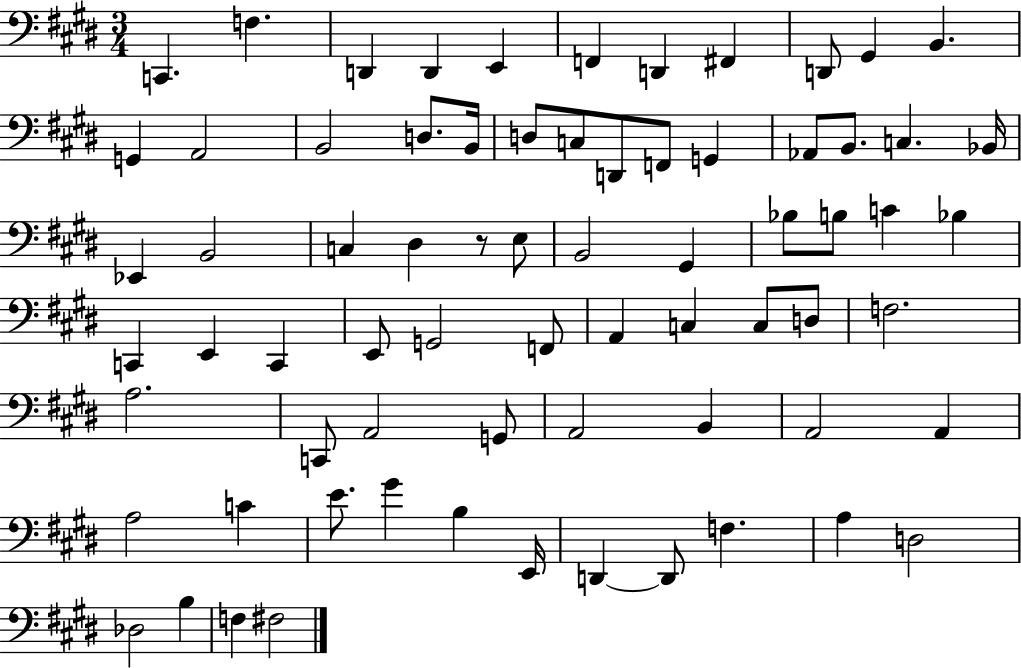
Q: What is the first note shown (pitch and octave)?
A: C2